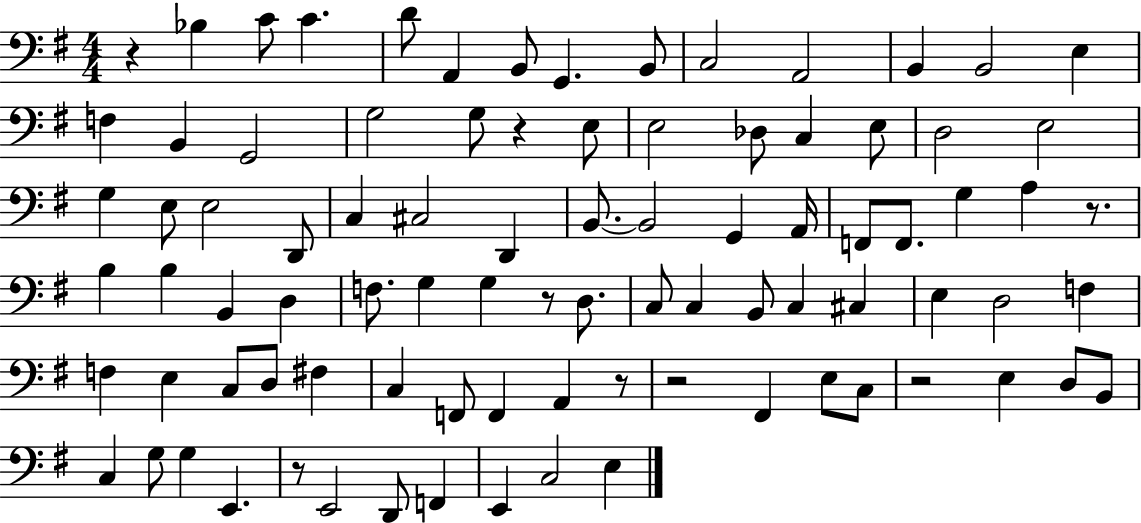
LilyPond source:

{
  \clef bass
  \numericTimeSignature
  \time 4/4
  \key g \major
  r4 bes4 c'8 c'4. | d'8 a,4 b,8 g,4. b,8 | c2 a,2 | b,4 b,2 e4 | \break f4 b,4 g,2 | g2 g8 r4 e8 | e2 des8 c4 e8 | d2 e2 | \break g4 e8 e2 d,8 | c4 cis2 d,4 | b,8.~ b,2 g,4 a,16 | f,8 f,8. g4 a4 r8. | \break b4 b4 b,4 d4 | f8. g4 g4 r8 d8. | c8 c4 b,8 c4 cis4 | e4 d2 f4 | \break f4 e4 c8 d8 fis4 | c4 f,8 f,4 a,4 r8 | r2 fis,4 e8 c8 | r2 e4 d8 b,8 | \break c4 g8 g4 e,4. | r8 e,2 d,8 f,4 | e,4 c2 e4 | \bar "|."
}